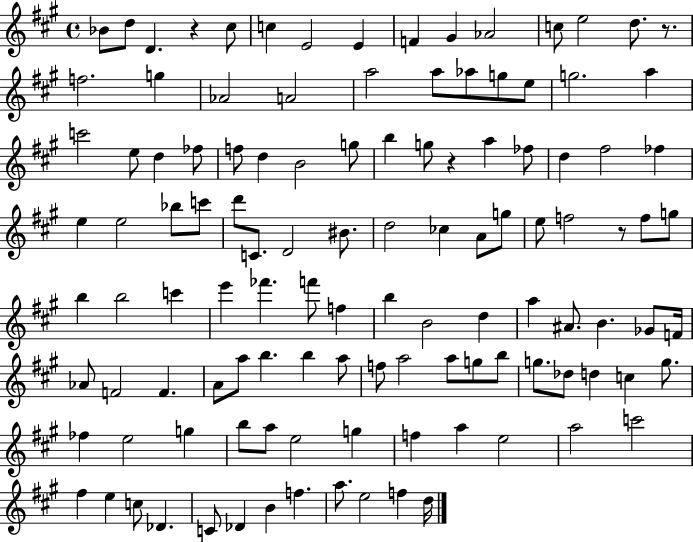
X:1
T:
M:C
L:1/8
K:A
_B d D3 z2 c | =c2 E4 E2 | =F2 G2 _A4 | =c e4 d3/2 z3/2 |
=f6 =g2 | _A4 =A4 | a4 a _a =g e | =g6 a2 |
=c'4 e d2 _f | =f d2 B4 =g | b2 =g z2 a2 _f | d2 f4 _f2 |
e2 e4 _b =c' | d' =C3/2 D4 ^B3/2 | d4 _c2 A =g | e =f4 z =f =g |
b2 b4 =c'2 | e'2 _f'3 =f' =f2 | b2 B4 d2 | a2 ^A3/2 B3 _G =F/2 |
_A =F4 =F3 | A a b3 b2 a | =f a4 a =g b | =g3/2 _d =d2 =c2 =g3/2 |
_f2 e4 =g2 | b a e4 =g2 | =f2 a2 e4 | a4 =c'4 |
f2 e2 =c _D3 | =C _D2 B2 =f3 | a3/2 e4 =f2 d/2 |]